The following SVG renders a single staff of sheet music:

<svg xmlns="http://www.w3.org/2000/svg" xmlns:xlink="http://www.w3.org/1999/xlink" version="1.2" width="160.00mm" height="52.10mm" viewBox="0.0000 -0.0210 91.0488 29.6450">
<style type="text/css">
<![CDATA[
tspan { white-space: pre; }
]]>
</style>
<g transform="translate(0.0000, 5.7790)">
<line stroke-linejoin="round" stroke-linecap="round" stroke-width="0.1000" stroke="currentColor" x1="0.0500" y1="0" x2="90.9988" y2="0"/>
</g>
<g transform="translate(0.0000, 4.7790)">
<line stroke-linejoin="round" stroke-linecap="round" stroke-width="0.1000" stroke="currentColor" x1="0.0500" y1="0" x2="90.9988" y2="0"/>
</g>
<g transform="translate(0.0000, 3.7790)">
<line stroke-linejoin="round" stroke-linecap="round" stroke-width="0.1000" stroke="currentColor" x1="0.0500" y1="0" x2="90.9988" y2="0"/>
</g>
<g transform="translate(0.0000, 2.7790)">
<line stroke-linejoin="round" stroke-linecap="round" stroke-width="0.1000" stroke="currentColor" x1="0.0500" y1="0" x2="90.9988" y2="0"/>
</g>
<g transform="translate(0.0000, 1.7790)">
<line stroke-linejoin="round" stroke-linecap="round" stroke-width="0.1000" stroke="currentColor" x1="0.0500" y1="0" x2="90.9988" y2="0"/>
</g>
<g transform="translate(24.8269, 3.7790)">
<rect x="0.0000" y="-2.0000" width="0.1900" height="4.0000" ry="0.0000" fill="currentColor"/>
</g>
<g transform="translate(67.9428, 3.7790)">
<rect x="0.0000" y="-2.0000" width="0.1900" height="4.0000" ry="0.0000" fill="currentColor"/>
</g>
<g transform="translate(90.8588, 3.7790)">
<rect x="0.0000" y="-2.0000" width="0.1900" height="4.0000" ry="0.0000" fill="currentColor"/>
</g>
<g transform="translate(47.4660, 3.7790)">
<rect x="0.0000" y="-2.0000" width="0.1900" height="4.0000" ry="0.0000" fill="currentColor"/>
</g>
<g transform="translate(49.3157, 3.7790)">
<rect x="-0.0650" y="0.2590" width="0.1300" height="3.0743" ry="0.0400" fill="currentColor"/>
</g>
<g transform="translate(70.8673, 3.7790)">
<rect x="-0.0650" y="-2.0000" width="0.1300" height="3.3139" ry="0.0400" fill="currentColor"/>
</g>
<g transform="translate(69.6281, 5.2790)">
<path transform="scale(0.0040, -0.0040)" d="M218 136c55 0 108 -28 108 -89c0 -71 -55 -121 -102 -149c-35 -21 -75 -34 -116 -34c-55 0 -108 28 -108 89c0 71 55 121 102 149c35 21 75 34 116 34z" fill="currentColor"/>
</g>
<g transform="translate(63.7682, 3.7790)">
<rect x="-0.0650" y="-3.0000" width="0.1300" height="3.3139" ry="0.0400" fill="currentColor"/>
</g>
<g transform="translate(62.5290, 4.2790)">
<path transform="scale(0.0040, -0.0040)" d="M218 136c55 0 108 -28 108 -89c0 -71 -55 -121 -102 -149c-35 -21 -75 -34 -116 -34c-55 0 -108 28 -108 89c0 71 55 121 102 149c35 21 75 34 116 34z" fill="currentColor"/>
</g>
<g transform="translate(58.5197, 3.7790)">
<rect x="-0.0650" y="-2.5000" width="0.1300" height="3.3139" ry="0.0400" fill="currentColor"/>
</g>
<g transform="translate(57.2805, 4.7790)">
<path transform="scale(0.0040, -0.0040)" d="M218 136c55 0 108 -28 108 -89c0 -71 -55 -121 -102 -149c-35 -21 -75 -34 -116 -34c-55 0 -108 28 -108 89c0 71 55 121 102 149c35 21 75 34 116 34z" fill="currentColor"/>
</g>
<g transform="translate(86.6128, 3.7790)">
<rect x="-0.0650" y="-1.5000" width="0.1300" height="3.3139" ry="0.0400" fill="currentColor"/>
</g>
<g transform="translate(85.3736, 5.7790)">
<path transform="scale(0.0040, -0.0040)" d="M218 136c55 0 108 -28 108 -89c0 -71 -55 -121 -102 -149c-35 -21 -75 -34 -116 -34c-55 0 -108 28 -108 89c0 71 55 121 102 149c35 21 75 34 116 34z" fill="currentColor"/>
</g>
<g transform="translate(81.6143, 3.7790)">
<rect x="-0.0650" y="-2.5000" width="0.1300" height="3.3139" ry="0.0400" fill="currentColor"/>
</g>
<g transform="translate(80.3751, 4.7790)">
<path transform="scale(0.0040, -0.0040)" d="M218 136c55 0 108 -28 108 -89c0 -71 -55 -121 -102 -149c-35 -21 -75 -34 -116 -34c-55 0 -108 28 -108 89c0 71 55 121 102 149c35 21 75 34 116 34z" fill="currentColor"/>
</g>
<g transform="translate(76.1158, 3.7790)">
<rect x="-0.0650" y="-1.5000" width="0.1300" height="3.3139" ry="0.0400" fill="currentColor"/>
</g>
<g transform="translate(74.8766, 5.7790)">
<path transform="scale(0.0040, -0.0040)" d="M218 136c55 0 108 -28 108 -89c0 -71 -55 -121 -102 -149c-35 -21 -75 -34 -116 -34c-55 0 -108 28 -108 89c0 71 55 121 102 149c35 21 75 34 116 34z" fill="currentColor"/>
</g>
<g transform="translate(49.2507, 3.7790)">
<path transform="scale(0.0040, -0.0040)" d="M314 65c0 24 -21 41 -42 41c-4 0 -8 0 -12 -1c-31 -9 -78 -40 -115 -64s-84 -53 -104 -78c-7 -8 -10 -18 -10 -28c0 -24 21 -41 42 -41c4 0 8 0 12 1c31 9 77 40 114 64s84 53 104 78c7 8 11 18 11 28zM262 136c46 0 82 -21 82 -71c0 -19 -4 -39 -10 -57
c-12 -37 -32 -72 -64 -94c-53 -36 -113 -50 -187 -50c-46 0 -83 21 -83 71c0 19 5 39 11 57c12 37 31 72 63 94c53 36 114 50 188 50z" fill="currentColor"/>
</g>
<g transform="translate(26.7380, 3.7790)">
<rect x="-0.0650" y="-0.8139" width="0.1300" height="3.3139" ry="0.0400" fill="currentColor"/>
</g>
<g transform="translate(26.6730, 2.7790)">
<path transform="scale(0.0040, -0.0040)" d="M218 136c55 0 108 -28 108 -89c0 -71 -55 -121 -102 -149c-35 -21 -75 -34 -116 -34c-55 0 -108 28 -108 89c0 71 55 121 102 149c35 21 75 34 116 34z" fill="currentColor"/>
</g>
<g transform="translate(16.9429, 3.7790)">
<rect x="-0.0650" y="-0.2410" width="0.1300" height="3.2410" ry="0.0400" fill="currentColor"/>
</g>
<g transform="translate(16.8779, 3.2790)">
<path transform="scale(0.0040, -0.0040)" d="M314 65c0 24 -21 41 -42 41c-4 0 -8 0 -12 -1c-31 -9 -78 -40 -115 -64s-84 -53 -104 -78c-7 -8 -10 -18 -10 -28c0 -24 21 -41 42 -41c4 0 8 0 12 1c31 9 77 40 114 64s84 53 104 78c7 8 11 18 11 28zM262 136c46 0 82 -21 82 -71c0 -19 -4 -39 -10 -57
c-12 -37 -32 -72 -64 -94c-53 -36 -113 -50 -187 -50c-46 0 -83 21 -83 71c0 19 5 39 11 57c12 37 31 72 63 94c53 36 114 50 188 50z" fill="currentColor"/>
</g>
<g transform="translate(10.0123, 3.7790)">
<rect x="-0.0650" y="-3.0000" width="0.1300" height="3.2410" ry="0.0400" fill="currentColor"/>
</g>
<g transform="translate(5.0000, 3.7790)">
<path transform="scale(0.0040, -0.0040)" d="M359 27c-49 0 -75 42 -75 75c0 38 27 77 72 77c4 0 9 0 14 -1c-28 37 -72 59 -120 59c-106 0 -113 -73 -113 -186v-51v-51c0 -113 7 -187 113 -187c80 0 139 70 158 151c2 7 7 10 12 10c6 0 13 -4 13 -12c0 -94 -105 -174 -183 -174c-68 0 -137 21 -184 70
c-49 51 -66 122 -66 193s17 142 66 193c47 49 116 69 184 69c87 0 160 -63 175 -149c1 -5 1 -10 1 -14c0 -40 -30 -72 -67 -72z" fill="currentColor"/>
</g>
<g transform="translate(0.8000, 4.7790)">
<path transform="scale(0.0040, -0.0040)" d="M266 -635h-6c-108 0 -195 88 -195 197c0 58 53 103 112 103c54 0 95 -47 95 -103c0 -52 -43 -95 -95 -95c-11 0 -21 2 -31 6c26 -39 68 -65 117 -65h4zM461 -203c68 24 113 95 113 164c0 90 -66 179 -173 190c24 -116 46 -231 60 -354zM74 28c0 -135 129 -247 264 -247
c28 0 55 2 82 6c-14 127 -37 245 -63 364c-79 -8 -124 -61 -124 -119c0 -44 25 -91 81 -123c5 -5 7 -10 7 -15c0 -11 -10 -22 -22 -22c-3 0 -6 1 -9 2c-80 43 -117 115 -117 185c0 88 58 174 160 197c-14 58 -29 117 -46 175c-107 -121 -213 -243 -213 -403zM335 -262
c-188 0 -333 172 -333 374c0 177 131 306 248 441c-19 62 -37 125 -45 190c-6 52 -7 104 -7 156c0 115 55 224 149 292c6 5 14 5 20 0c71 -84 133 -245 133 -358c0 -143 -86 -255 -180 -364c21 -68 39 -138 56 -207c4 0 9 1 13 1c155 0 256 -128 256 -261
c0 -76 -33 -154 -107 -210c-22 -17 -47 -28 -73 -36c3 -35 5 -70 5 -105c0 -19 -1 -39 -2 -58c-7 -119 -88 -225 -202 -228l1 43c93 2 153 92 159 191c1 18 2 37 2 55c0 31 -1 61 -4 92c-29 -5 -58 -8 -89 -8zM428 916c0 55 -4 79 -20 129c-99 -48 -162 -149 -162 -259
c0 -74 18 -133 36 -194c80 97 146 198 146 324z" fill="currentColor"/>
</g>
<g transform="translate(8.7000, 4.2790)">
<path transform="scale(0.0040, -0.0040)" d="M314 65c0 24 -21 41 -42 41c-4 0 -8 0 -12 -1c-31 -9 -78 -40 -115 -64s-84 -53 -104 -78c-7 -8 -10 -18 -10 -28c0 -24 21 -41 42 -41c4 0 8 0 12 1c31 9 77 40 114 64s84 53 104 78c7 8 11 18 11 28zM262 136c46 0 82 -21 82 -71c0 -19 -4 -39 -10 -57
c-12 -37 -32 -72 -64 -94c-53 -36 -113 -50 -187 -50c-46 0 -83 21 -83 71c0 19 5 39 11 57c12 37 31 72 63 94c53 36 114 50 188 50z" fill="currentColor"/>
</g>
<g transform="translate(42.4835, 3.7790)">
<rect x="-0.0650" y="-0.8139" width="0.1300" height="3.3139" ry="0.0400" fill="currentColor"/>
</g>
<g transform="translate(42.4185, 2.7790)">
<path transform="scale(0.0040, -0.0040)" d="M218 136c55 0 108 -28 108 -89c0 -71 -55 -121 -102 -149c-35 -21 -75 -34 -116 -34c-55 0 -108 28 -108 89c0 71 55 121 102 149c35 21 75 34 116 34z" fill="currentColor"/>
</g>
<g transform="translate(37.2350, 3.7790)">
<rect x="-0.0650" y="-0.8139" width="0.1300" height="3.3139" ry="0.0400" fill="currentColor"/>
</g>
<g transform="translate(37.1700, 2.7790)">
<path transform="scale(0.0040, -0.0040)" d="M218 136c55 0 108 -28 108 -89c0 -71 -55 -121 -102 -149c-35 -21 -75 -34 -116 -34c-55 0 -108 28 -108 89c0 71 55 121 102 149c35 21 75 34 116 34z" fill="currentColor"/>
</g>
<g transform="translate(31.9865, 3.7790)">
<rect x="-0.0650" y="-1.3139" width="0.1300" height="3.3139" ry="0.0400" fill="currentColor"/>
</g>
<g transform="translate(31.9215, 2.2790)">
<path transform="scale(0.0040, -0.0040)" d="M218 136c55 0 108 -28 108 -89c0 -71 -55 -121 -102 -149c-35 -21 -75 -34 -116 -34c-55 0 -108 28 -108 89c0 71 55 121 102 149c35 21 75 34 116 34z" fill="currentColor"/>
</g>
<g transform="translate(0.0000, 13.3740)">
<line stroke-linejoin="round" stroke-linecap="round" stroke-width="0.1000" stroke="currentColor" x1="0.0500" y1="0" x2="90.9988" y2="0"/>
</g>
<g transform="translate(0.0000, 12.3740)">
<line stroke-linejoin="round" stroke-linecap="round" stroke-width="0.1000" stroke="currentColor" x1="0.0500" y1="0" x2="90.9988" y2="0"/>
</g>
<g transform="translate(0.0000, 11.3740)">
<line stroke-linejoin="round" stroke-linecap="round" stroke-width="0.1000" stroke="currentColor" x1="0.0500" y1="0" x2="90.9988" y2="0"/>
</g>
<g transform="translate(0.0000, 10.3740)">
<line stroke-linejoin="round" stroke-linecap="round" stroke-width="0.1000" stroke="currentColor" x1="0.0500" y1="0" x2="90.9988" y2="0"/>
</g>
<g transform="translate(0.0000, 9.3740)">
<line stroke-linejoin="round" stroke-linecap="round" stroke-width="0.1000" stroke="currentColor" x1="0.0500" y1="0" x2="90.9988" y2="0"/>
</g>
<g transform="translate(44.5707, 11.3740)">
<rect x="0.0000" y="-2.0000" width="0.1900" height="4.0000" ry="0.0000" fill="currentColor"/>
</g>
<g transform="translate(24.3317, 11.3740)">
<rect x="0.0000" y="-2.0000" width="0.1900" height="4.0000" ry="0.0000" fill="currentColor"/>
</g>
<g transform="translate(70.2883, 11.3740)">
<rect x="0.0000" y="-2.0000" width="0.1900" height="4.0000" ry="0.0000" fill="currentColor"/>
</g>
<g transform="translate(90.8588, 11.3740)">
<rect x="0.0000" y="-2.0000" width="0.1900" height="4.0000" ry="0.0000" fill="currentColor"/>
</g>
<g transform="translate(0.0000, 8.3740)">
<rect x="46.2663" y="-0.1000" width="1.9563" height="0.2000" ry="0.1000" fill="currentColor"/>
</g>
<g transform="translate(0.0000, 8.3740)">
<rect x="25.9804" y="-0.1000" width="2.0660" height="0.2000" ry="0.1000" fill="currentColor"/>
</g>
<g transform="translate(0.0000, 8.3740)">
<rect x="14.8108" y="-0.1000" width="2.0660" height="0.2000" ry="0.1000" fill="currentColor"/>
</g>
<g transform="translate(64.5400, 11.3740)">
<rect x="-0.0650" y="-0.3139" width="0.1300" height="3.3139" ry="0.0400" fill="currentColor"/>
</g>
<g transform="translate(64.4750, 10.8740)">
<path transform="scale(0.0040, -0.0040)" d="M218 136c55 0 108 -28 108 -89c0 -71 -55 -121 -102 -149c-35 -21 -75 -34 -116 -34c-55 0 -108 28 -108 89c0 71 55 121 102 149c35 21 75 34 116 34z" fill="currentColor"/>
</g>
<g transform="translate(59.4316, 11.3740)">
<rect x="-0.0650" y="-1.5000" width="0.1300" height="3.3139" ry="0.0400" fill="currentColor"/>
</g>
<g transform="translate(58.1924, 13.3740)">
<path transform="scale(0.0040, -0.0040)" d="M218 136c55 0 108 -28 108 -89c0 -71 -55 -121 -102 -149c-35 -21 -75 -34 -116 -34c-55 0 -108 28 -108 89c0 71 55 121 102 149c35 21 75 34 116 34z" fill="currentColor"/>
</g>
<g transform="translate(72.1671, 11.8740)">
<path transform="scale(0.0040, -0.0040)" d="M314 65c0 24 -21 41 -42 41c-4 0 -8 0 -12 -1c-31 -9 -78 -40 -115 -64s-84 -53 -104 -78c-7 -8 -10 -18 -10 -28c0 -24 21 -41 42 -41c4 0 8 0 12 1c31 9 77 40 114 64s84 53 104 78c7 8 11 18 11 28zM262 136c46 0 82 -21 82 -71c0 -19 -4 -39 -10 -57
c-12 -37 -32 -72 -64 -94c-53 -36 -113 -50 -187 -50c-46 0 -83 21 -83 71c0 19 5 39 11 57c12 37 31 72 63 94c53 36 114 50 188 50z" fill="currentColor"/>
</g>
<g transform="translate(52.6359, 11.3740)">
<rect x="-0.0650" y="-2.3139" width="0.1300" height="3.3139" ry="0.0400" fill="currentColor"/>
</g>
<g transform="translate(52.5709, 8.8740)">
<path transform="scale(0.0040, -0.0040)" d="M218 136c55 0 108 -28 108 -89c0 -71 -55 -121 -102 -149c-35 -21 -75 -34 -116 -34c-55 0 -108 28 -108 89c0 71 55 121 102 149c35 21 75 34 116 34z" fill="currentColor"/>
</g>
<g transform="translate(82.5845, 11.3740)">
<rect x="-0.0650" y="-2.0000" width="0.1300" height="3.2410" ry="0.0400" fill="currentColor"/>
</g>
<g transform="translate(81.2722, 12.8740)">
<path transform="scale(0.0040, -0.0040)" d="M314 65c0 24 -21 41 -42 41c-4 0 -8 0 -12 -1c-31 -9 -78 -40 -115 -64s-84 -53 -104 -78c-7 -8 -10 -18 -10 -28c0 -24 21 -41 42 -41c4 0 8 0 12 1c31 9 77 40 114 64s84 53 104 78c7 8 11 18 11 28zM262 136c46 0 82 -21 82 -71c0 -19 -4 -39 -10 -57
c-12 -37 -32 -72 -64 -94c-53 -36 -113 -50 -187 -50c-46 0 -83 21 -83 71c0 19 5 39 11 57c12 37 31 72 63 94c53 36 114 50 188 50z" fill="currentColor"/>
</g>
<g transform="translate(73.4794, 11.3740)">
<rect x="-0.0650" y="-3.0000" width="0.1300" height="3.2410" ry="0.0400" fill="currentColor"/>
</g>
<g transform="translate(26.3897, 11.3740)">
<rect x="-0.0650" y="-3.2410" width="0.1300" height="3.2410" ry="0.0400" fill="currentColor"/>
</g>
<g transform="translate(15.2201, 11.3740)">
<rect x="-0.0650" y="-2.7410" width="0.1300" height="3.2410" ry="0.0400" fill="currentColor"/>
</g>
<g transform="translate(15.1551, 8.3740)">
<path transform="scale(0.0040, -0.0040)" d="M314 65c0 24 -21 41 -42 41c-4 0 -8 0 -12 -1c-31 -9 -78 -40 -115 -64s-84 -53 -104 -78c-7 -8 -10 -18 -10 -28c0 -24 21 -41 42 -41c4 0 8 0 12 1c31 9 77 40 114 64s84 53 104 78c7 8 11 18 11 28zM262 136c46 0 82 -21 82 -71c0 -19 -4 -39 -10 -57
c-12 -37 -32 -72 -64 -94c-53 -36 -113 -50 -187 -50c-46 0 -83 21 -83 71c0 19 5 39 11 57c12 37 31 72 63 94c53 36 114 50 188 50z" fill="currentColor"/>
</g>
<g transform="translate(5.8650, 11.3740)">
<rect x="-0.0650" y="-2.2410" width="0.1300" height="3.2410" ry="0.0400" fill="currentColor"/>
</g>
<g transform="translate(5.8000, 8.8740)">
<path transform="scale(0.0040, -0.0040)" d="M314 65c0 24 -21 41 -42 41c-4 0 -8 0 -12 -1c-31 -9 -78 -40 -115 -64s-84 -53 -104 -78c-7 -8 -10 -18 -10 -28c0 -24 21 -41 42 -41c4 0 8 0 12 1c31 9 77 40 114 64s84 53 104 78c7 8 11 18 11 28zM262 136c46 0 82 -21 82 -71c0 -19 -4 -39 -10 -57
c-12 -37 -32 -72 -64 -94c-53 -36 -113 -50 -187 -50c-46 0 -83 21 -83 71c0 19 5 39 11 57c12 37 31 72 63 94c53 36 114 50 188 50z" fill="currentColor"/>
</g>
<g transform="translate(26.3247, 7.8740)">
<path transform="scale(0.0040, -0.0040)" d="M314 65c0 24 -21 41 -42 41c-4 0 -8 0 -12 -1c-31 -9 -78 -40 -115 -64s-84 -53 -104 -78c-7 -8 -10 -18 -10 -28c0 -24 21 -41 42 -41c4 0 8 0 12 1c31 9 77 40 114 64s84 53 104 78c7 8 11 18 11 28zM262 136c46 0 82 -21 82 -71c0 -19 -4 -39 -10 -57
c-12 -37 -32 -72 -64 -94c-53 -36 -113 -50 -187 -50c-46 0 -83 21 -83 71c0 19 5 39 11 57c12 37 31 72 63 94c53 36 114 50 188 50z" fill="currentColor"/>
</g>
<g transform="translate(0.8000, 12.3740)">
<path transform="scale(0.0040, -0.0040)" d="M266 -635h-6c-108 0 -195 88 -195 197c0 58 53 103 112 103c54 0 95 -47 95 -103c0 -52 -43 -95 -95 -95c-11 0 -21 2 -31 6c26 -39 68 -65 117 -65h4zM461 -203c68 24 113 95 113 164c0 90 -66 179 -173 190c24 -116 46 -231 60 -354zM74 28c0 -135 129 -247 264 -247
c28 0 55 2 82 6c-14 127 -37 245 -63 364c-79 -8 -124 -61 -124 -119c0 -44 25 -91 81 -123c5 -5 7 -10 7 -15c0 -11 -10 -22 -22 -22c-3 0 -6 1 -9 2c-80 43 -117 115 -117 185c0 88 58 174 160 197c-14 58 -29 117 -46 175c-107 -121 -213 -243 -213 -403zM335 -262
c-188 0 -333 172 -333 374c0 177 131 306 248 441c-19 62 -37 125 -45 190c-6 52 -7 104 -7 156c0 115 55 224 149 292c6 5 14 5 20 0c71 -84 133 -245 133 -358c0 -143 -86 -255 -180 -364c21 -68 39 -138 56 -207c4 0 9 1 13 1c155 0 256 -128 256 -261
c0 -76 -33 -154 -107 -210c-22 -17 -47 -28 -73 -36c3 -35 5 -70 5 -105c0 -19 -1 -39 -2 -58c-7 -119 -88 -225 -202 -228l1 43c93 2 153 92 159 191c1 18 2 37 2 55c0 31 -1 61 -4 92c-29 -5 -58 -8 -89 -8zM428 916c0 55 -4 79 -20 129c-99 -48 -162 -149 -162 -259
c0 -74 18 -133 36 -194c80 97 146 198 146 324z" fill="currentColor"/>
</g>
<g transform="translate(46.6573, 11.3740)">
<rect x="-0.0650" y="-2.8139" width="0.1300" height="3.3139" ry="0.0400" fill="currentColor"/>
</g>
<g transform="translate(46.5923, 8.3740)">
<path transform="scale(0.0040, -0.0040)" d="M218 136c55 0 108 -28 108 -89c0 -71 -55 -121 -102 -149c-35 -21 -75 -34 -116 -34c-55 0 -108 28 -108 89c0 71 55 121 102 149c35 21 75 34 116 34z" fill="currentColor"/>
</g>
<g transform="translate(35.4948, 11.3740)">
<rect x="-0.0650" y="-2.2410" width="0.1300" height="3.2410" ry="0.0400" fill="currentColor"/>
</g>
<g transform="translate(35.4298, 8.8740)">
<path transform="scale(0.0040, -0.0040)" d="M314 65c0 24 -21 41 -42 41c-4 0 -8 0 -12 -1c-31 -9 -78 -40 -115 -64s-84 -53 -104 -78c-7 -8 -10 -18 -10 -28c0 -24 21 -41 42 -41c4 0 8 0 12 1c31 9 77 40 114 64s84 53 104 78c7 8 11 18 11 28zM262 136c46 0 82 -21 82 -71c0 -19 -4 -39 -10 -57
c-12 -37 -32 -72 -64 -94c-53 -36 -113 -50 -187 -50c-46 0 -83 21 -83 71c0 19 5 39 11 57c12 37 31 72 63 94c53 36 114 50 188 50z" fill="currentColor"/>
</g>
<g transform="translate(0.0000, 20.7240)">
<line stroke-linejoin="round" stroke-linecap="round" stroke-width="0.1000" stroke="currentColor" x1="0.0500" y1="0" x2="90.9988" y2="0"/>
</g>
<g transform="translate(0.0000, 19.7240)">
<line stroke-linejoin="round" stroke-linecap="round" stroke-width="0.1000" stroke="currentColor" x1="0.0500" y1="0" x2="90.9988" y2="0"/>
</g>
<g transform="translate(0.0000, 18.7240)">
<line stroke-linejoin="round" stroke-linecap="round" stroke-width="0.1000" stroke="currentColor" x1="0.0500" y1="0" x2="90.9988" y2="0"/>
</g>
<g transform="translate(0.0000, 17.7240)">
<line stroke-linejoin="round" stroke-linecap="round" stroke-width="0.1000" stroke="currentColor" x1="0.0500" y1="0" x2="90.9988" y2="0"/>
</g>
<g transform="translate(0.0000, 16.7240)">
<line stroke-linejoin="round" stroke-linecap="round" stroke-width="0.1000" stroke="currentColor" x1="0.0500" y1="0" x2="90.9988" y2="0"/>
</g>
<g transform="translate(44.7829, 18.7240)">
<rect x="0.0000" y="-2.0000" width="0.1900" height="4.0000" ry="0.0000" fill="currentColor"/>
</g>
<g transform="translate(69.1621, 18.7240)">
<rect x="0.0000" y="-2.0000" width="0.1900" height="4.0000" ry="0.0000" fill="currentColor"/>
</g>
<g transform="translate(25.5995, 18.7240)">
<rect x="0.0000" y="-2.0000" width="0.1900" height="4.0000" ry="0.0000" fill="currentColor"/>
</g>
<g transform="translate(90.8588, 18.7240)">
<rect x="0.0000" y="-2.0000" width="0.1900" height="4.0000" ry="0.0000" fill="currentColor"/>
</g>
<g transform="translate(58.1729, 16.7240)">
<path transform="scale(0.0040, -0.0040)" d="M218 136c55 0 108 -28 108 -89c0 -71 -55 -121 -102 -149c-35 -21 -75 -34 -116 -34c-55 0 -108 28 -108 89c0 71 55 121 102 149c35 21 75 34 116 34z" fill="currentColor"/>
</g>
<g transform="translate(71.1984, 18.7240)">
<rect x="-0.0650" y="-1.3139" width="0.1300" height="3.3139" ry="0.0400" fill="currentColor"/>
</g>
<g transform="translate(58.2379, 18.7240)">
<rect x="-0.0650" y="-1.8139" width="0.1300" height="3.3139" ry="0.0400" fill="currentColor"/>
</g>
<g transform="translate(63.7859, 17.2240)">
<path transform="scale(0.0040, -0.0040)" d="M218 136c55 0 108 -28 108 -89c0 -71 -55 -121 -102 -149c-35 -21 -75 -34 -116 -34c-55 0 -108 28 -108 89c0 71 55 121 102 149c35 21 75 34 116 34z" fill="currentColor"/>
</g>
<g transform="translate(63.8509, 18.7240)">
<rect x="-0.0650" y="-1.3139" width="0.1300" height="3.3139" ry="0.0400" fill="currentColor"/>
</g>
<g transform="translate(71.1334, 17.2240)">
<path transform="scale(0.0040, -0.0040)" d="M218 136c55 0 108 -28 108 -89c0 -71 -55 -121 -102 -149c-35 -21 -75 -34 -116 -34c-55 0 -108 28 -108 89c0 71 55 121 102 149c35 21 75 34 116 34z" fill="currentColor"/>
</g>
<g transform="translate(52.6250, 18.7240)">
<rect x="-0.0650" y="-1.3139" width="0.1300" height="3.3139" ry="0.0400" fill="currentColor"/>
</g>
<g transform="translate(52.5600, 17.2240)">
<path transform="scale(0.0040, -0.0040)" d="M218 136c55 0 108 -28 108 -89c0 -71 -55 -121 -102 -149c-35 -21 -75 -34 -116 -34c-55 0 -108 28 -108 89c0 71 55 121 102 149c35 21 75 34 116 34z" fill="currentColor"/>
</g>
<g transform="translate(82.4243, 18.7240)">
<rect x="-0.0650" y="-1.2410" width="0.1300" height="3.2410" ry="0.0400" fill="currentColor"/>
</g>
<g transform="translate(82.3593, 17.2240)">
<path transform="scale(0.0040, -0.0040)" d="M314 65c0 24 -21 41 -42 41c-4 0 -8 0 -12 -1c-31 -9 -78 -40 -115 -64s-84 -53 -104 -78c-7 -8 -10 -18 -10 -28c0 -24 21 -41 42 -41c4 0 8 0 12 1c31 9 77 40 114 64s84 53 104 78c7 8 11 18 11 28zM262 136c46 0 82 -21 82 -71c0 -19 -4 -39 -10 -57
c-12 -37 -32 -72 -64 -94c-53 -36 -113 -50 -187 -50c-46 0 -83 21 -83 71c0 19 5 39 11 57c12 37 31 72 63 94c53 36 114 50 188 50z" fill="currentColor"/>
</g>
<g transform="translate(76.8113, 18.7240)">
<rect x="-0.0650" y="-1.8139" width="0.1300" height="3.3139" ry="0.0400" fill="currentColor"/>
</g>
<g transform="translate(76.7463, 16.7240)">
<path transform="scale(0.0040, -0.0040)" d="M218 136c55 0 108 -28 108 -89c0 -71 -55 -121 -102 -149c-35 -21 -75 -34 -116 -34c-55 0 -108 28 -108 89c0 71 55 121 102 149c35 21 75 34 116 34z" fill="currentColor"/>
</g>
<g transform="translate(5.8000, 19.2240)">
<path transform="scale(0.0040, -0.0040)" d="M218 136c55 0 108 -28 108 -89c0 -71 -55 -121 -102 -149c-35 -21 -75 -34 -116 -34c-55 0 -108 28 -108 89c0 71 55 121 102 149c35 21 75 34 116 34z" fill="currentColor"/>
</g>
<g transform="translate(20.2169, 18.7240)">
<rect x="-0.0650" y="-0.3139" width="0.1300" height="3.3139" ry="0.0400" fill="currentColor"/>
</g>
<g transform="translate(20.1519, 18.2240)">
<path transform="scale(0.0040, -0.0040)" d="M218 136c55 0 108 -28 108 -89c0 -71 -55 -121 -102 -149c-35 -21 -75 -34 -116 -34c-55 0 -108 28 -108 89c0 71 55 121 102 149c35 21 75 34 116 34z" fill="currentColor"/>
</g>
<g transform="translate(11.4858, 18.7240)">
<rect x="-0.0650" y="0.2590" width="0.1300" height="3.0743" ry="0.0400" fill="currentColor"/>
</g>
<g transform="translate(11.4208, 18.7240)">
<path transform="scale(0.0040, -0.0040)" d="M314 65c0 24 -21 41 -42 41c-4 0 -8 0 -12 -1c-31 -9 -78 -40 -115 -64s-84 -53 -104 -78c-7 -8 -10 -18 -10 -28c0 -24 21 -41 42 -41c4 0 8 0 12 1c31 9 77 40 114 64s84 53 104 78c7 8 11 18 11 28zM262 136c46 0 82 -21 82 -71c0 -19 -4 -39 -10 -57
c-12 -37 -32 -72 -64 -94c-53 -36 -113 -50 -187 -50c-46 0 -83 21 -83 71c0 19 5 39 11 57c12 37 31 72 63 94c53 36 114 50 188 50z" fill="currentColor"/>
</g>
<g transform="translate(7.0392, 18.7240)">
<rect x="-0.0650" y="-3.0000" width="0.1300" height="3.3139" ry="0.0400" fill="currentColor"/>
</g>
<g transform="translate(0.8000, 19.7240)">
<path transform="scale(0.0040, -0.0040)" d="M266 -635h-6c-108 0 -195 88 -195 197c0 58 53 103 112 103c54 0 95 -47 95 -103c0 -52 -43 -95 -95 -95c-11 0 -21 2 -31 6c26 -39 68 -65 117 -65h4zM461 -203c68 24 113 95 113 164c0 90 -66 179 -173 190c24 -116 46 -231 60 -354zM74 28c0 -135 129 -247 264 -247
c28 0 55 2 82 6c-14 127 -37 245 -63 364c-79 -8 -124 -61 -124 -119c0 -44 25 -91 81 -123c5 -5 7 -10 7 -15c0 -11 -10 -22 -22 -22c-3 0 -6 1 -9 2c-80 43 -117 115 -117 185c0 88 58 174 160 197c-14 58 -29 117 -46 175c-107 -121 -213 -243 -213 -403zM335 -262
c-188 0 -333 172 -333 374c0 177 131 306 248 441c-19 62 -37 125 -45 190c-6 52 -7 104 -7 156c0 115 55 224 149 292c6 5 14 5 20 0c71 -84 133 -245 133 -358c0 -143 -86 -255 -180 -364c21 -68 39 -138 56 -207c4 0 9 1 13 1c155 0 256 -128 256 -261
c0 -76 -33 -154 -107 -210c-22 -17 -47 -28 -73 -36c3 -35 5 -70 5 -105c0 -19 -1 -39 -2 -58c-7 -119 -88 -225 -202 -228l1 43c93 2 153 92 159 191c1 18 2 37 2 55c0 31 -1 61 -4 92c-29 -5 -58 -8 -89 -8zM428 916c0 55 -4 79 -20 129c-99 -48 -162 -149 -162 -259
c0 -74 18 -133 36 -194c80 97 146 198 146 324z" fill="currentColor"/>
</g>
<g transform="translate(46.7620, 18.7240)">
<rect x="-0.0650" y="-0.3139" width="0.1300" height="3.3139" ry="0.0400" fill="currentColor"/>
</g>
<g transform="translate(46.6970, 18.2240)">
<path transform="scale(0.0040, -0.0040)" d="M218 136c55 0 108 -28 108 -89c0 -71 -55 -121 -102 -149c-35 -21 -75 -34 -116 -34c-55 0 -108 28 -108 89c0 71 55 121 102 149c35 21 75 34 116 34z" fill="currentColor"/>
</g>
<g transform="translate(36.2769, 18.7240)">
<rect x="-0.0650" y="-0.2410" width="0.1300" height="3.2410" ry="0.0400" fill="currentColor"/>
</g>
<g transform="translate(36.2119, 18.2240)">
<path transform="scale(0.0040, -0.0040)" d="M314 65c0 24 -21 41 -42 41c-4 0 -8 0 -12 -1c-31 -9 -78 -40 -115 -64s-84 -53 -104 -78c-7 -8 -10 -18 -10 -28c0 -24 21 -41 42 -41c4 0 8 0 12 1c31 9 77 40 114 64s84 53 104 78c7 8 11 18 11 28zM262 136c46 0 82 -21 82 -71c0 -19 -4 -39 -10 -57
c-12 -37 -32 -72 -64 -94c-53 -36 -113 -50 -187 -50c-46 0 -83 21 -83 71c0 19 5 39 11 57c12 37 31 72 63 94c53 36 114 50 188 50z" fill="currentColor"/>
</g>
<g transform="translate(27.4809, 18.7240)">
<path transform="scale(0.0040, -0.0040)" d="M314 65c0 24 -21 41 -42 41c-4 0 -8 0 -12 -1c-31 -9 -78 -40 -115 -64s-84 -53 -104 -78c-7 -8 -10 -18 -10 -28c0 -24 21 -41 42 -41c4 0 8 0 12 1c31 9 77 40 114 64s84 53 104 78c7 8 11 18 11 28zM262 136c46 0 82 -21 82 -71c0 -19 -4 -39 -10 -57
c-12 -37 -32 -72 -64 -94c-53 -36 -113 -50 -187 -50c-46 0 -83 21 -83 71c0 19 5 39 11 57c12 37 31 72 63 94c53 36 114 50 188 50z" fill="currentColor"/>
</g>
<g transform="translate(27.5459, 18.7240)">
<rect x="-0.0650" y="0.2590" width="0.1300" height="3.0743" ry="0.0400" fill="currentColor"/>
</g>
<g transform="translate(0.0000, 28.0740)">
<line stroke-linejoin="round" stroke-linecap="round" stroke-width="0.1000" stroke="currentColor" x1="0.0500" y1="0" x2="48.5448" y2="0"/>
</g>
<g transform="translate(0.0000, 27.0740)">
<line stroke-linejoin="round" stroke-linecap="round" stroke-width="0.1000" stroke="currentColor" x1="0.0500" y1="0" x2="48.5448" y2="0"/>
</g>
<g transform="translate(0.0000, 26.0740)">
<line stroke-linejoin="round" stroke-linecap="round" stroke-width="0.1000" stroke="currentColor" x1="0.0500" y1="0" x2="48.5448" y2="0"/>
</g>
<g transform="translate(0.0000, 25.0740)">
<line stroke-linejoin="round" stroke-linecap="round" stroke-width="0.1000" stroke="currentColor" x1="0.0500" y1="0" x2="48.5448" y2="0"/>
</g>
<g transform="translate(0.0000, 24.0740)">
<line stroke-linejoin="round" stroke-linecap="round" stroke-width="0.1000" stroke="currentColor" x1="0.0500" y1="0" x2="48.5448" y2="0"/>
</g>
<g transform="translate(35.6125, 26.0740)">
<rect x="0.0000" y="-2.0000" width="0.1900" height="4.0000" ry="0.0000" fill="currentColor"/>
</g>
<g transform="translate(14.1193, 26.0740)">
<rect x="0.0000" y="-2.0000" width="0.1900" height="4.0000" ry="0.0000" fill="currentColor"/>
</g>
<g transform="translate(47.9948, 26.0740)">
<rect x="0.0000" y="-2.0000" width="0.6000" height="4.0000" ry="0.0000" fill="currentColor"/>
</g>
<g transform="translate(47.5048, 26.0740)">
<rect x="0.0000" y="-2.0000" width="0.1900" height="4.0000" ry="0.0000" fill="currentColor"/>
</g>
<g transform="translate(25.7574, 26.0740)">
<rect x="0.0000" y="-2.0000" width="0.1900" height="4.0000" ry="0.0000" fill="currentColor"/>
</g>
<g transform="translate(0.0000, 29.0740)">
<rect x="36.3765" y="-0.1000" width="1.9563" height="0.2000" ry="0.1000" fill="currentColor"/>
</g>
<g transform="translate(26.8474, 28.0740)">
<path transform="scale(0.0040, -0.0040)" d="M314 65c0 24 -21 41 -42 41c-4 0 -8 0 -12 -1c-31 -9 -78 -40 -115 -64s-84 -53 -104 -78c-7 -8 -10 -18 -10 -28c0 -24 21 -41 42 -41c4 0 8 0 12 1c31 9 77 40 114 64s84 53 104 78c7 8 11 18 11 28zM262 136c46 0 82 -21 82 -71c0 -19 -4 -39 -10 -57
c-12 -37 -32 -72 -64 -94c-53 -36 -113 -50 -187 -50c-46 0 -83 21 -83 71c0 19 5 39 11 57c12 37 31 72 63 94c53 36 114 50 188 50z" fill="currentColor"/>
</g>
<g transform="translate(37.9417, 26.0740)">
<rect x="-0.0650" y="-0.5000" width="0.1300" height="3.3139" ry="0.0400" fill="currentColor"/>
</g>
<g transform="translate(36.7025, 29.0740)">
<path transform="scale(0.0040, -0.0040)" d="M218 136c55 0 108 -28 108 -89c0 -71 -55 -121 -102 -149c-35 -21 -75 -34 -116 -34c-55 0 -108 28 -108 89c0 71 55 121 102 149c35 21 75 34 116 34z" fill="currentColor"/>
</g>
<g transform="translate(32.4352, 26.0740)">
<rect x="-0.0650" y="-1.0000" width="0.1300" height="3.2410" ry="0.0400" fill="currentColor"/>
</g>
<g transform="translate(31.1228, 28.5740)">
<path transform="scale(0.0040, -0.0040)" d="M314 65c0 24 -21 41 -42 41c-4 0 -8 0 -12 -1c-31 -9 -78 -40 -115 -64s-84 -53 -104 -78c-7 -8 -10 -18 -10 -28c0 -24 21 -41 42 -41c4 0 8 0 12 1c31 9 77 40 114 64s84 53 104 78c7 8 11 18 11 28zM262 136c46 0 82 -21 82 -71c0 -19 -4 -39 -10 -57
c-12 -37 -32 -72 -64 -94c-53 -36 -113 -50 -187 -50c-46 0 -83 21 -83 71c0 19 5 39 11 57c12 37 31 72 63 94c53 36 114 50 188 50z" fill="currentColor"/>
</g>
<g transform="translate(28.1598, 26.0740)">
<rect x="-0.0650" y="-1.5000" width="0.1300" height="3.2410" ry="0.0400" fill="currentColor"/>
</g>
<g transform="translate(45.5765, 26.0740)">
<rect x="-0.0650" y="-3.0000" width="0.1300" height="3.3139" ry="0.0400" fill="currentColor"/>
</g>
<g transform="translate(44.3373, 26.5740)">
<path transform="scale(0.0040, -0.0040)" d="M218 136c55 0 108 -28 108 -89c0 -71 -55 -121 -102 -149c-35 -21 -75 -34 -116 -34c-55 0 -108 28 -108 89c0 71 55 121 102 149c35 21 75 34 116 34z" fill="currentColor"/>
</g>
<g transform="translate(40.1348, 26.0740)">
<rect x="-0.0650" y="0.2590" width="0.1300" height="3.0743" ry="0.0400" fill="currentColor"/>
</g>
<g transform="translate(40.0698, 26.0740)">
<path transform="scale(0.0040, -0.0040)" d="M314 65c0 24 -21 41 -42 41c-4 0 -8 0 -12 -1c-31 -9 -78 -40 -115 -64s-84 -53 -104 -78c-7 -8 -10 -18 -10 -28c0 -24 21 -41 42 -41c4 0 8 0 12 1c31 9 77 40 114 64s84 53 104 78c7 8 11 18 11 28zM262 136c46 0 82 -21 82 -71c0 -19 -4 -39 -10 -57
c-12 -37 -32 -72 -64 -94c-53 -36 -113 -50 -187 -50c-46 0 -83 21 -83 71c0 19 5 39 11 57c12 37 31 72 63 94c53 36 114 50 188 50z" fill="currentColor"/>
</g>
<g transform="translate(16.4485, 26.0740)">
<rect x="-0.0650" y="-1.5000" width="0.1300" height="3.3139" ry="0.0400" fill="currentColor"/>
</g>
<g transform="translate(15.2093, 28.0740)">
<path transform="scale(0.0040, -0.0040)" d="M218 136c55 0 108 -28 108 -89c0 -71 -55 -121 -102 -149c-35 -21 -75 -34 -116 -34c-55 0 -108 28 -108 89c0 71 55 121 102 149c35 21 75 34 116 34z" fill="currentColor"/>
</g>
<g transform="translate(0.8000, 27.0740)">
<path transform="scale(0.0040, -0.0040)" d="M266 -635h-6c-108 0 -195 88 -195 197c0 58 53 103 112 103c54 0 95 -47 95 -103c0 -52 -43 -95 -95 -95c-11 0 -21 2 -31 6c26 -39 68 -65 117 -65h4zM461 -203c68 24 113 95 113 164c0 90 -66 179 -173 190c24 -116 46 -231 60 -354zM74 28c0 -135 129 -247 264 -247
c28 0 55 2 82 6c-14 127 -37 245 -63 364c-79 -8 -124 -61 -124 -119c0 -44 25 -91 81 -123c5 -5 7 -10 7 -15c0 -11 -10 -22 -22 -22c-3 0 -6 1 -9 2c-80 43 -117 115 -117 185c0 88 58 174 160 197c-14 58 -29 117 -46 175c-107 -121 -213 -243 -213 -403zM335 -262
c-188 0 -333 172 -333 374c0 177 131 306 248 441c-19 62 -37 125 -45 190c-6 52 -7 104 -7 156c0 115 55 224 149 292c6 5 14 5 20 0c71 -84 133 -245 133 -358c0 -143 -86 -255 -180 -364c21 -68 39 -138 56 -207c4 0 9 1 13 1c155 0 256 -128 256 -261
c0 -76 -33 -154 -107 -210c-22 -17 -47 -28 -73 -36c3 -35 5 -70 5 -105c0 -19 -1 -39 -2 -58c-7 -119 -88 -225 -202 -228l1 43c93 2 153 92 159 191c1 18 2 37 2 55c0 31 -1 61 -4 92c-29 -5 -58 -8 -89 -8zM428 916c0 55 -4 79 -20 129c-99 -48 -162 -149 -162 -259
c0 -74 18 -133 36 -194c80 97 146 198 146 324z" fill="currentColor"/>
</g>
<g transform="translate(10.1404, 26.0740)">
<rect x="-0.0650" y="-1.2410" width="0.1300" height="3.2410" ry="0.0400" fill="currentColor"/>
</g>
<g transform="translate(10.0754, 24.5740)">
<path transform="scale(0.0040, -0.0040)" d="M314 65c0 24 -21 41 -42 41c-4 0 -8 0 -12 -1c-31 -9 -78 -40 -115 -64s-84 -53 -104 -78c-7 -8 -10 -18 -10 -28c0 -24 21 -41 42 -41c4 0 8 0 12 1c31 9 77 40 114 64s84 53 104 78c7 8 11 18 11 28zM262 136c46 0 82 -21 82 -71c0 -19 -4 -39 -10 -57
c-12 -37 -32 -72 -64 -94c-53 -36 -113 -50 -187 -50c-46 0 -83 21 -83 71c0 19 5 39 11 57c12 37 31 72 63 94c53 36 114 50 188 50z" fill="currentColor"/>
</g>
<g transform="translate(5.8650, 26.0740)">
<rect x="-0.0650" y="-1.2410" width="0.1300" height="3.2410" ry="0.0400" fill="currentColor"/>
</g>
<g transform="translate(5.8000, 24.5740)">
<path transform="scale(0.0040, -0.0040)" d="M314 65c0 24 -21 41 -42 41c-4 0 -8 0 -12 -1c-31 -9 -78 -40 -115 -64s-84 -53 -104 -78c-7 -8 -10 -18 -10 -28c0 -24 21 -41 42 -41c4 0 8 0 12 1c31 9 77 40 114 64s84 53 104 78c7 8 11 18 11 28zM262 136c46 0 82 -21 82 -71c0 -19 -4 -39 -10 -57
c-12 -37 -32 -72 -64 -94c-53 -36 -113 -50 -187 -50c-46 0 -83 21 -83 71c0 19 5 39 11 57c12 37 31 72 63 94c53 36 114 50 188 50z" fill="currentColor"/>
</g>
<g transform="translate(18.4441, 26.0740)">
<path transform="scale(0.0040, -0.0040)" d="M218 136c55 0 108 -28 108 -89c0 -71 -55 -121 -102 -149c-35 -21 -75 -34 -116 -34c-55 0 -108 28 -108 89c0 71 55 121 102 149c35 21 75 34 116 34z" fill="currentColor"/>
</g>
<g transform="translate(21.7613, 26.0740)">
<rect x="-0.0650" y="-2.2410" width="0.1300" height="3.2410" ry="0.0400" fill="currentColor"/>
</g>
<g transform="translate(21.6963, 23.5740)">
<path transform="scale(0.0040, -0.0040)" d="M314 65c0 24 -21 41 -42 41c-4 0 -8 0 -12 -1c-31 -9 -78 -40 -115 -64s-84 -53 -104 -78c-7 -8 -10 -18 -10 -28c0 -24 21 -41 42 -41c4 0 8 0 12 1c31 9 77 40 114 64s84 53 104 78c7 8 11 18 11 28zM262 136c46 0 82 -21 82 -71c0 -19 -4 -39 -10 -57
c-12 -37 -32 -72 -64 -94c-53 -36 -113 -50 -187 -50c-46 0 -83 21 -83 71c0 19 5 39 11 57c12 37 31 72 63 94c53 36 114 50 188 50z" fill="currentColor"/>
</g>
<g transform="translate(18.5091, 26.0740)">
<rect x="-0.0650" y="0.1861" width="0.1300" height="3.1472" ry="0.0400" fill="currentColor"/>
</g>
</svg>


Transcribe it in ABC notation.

X:1
T:
M:C
L:1/8
K:C
A4 c4 | d2 e2 d2 d2 | B4 G2 A2 | F2 E2 G2 E2 |
g4 a4 | b4 g4 | a2 g2 E2 c2 | A4 F4 |
A2 B4 c2 | B4 c4 | c2 e2 f2 e2 | e2 f2 e4 |
e4 e4 | E2 B2 g4 | E4 D4 | C2 B4 A2 |]